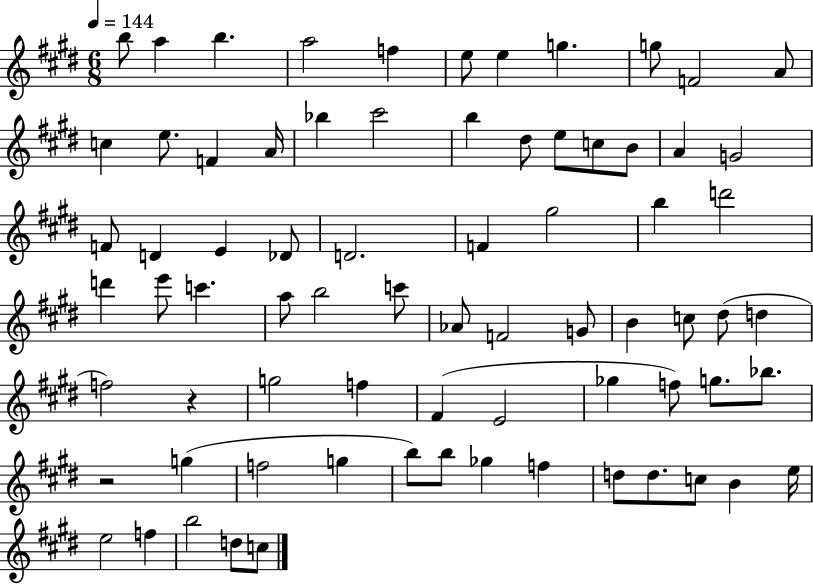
B5/e A5/q B5/q. A5/h F5/q E5/e E5/q G5/q. G5/e F4/h A4/e C5/q E5/e. F4/q A4/s Bb5/q C#6/h B5/q D#5/e E5/e C5/e B4/e A4/q G4/h F4/e D4/q E4/q Db4/e D4/h. F4/q G#5/h B5/q D6/h D6/q E6/e C6/q. A5/e B5/h C6/e Ab4/e F4/h G4/e B4/q C5/e D#5/e D5/q F5/h R/q G5/h F5/q F#4/q E4/h Gb5/q F5/e G5/e. Bb5/e. R/h G5/q F5/h G5/q B5/e B5/e Gb5/q F5/q D5/e D5/e. C5/e B4/q E5/s E5/h F5/q B5/h D5/e C5/e